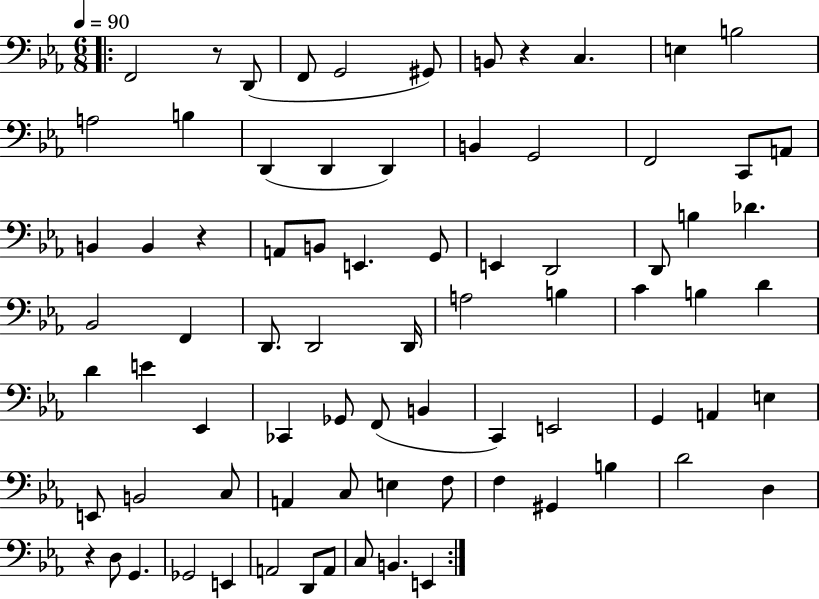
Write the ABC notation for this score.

X:1
T:
M:6/8
L:1/8
Q:1/4=90
K:Eb clef=bass
|: F,,4 z (D,, | F,, G,,4 ^G,,) | =B,, z2 C,3 | =E,2 =B,4 |
=A,4 =B,2 | (D,,2 D,,2 D,,2) | =B,,2 G,,4 | F,,4 C,, =A,, |
=B,,2 =B,,2 z2 | =A,, =B,, =E,,3 G,, | =E,,2 D,,4 | D,, =B,2 _D3 |
B,,4 F,,2 | D,,3/2 D,,4 D,,/2 | =A,4 =B,2 | C2 =B,2 D2 |
D2 =E2 _E,,2 | _C,,2 _G,, (F,, =B,,2 | C,,2) =E,,4 | G,,2 =A,,2 =E,2 |
=E,, =B,,4 C, | =A,,2 C, =E,2 F, | F,2 ^G,,2 =B,2 | D4 D,2 |
z2 D, G,,3 | _G,,4 =E,,2 | =A,,4 D,, =A,, | C, =B,,3 =E,,2 :|